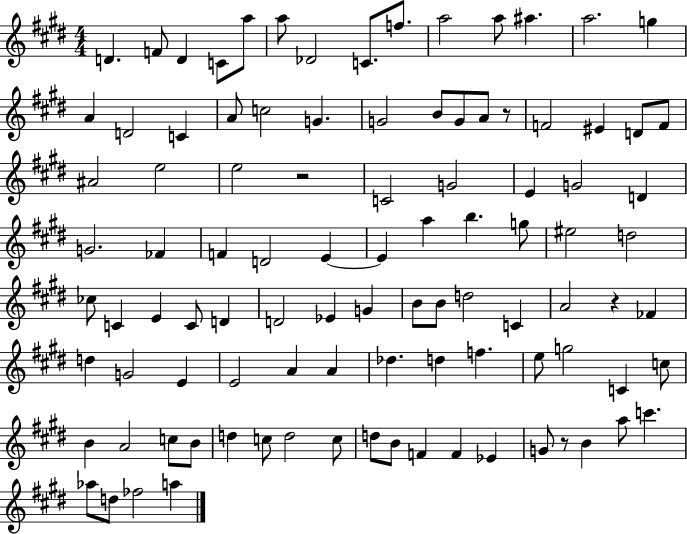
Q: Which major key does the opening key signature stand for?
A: E major